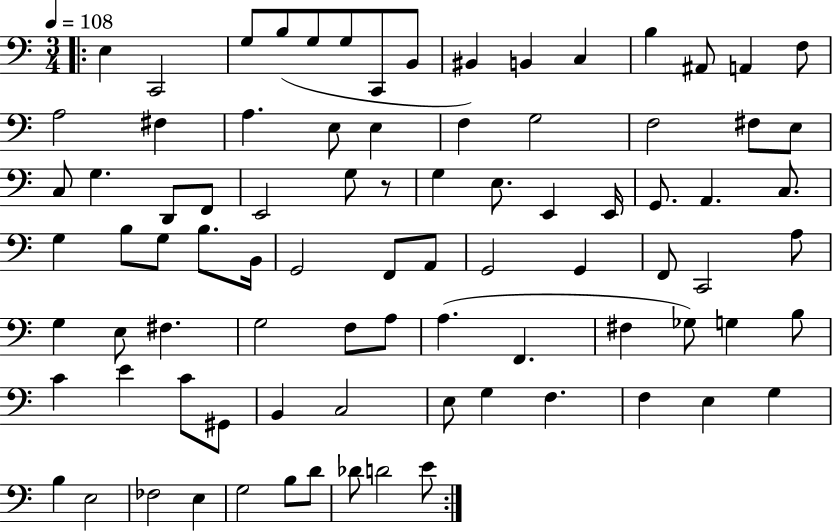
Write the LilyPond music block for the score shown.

{
  \clef bass
  \numericTimeSignature
  \time 3/4
  \key c \major
  \tempo 4 = 108
  \repeat volta 2 { \bar ".|:" e4 c,2 | g8 b8( g8 g8 c,8 b,8 | bis,4) b,4 c4 | b4 ais,8 a,4 f8 | \break a2 fis4 | a4. e8 e4 | f4 g2 | f2 fis8 e8 | \break c8 g4. d,8 f,8 | e,2 g8 r8 | g4 e8. e,4 e,16 | g,8. a,4. c8. | \break g4 b8 g8 b8. b,16 | g,2 f,8 a,8 | g,2 g,4 | f,8 c,2 a8 | \break g4 e8 fis4. | g2 f8 a8 | a4.( f,4. | fis4 ges8) g4 b8 | \break c'4 e'4 c'8 gis,8 | b,4 c2 | e8 g4 f4. | f4 e4 g4 | \break b4 e2 | fes2 e4 | g2 b8 d'8 | des'8 d'2 e'8 | \break }
}